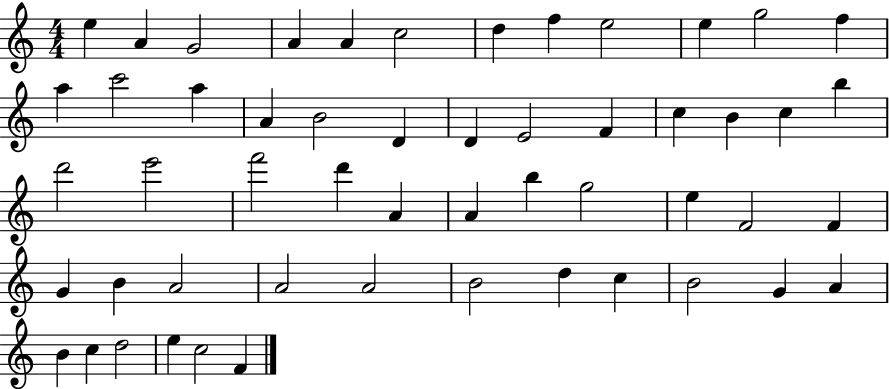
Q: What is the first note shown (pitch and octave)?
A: E5